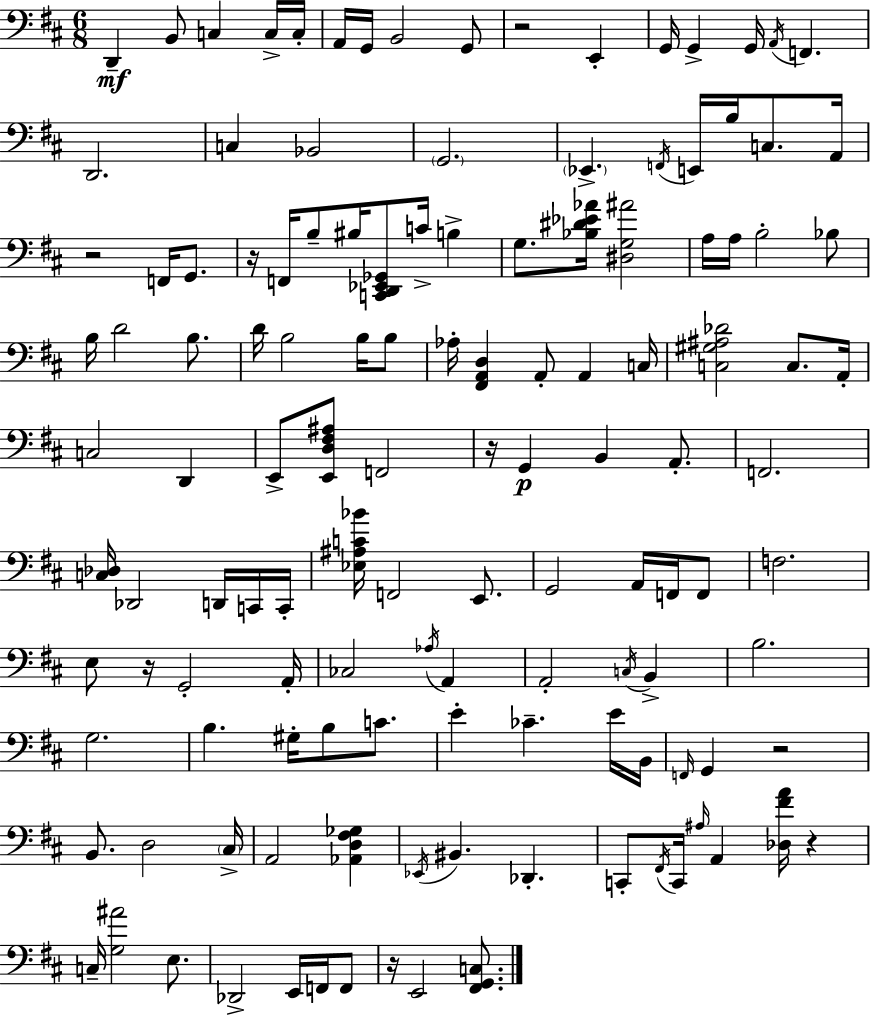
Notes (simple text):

D2/q B2/e C3/q C3/s C3/s A2/s G2/s B2/h G2/e R/h E2/q G2/s G2/q G2/s {A2/s} F2/q. D2/h. C3/q Bb2/h G2/h. Eb2/q. {F2/s} E2/s B3/s C3/e. A2/s R/h F2/s G2/e. R/s F2/s B3/e B#3/s [C2,D2,Eb2,Gb2]/e C4/s B3/q G3/e. [Bb3,D#4,Eb4,Ab4]/s [D#3,G3,A#4]/h A3/s A3/s B3/h Bb3/e B3/s D4/h B3/e. D4/s B3/h B3/s B3/e Ab3/s [F#2,A2,D3]/q A2/e A2/q C3/s [C3,G#3,A#3,Db4]/h C3/e. A2/s C3/h D2/q E2/e [E2,D3,F#3,A#3]/e F2/h R/s G2/q B2/q A2/e. F2/h. [C3,Db3]/s Db2/h D2/s C2/s C2/s [Eb3,A#3,C4,Bb4]/s F2/h E2/e. G2/h A2/s F2/s F2/e F3/h. E3/e R/s G2/h A2/s Cb3/h {Ab3/s} A2/q A2/h {C3/s} B2/q B3/h. G3/h. B3/q. G#3/s B3/e C4/e. E4/q Cb4/q. E4/s B2/s {F2/s} G2/q R/h B2/e. D3/h C#3/s A2/h [Ab2,D3,F#3,Gb3]/q {Eb2/s} B#2/q. Db2/q. C2/e {F#2/s} C2/s {A#3/s} A2/q [Db3,F#4,A4]/s R/q C3/s [G3,A#4]/h E3/e. Db2/h E2/s F2/s F2/e R/s E2/h [F#2,G2,C3]/e.